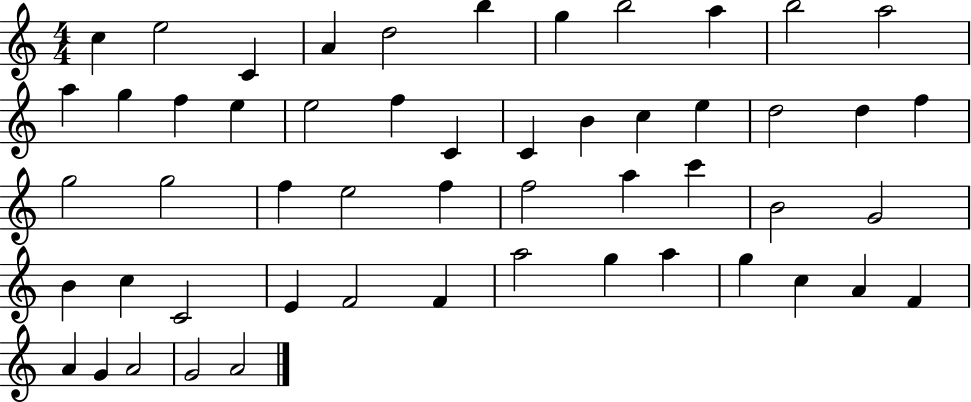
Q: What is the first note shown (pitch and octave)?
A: C5